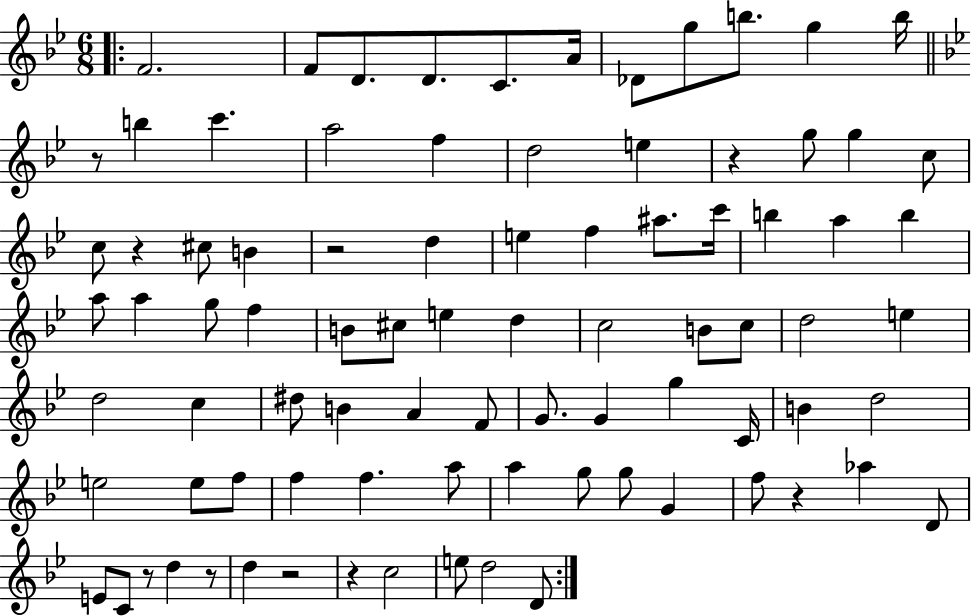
F4/h. F4/e D4/e. D4/e. C4/e. A4/s Db4/e G5/e B5/e. G5/q B5/s R/e B5/q C6/q. A5/h F5/q D5/h E5/q R/q G5/e G5/q C5/e C5/e R/q C#5/e B4/q R/h D5/q E5/q F5/q A#5/e. C6/s B5/q A5/q B5/q A5/e A5/q G5/e F5/q B4/e C#5/e E5/q D5/q C5/h B4/e C5/e D5/h E5/q D5/h C5/q D#5/e B4/q A4/q F4/e G4/e. G4/q G5/q C4/s B4/q D5/h E5/h E5/e F5/e F5/q F5/q. A5/e A5/q G5/e G5/e G4/q F5/e R/q Ab5/q D4/e E4/e C4/e R/e D5/q R/e D5/q R/h R/q C5/h E5/e D5/h D4/e